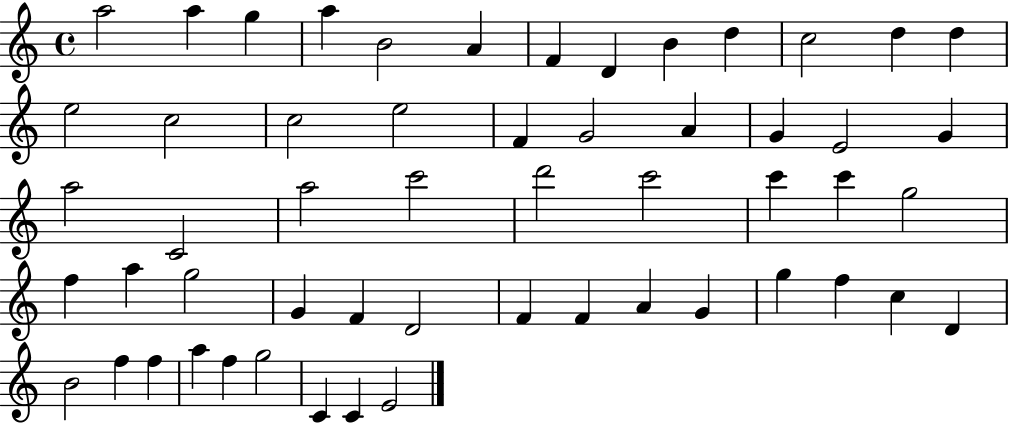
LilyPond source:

{
  \clef treble
  \time 4/4
  \defaultTimeSignature
  \key c \major
  a''2 a''4 g''4 | a''4 b'2 a'4 | f'4 d'4 b'4 d''4 | c''2 d''4 d''4 | \break e''2 c''2 | c''2 e''2 | f'4 g'2 a'4 | g'4 e'2 g'4 | \break a''2 c'2 | a''2 c'''2 | d'''2 c'''2 | c'''4 c'''4 g''2 | \break f''4 a''4 g''2 | g'4 f'4 d'2 | f'4 f'4 a'4 g'4 | g''4 f''4 c''4 d'4 | \break b'2 f''4 f''4 | a''4 f''4 g''2 | c'4 c'4 e'2 | \bar "|."
}